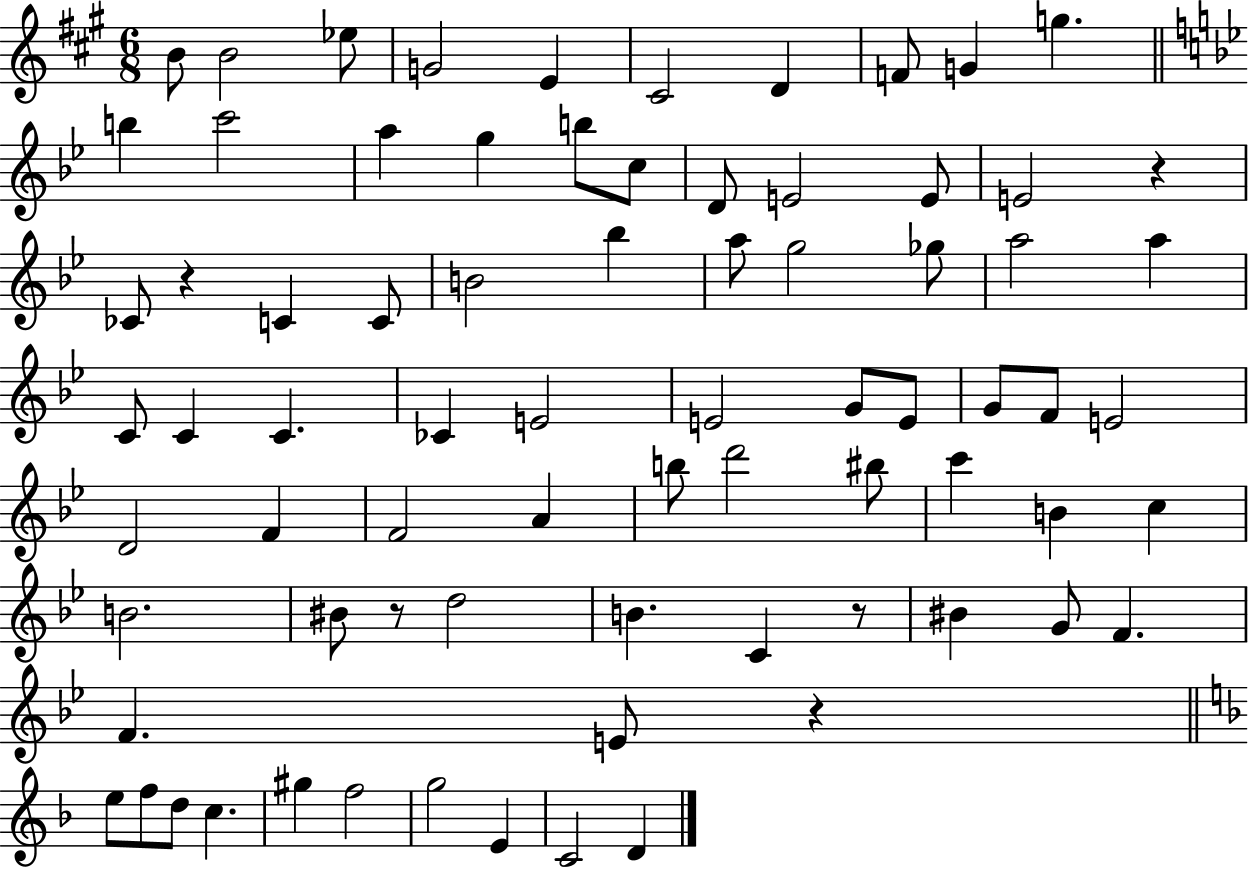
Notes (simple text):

B4/e B4/h Eb5/e G4/h E4/q C#4/h D4/q F4/e G4/q G5/q. B5/q C6/h A5/q G5/q B5/e C5/e D4/e E4/h E4/e E4/h R/q Cb4/e R/q C4/q C4/e B4/h Bb5/q A5/e G5/h Gb5/e A5/h A5/q C4/e C4/q C4/q. Cb4/q E4/h E4/h G4/e E4/e G4/e F4/e E4/h D4/h F4/q F4/h A4/q B5/e D6/h B#5/e C6/q B4/q C5/q B4/h. B#4/e R/e D5/h B4/q. C4/q R/e B#4/q G4/e F4/q. F4/q. E4/e R/q E5/e F5/e D5/e C5/q. G#5/q F5/h G5/h E4/q C4/h D4/q